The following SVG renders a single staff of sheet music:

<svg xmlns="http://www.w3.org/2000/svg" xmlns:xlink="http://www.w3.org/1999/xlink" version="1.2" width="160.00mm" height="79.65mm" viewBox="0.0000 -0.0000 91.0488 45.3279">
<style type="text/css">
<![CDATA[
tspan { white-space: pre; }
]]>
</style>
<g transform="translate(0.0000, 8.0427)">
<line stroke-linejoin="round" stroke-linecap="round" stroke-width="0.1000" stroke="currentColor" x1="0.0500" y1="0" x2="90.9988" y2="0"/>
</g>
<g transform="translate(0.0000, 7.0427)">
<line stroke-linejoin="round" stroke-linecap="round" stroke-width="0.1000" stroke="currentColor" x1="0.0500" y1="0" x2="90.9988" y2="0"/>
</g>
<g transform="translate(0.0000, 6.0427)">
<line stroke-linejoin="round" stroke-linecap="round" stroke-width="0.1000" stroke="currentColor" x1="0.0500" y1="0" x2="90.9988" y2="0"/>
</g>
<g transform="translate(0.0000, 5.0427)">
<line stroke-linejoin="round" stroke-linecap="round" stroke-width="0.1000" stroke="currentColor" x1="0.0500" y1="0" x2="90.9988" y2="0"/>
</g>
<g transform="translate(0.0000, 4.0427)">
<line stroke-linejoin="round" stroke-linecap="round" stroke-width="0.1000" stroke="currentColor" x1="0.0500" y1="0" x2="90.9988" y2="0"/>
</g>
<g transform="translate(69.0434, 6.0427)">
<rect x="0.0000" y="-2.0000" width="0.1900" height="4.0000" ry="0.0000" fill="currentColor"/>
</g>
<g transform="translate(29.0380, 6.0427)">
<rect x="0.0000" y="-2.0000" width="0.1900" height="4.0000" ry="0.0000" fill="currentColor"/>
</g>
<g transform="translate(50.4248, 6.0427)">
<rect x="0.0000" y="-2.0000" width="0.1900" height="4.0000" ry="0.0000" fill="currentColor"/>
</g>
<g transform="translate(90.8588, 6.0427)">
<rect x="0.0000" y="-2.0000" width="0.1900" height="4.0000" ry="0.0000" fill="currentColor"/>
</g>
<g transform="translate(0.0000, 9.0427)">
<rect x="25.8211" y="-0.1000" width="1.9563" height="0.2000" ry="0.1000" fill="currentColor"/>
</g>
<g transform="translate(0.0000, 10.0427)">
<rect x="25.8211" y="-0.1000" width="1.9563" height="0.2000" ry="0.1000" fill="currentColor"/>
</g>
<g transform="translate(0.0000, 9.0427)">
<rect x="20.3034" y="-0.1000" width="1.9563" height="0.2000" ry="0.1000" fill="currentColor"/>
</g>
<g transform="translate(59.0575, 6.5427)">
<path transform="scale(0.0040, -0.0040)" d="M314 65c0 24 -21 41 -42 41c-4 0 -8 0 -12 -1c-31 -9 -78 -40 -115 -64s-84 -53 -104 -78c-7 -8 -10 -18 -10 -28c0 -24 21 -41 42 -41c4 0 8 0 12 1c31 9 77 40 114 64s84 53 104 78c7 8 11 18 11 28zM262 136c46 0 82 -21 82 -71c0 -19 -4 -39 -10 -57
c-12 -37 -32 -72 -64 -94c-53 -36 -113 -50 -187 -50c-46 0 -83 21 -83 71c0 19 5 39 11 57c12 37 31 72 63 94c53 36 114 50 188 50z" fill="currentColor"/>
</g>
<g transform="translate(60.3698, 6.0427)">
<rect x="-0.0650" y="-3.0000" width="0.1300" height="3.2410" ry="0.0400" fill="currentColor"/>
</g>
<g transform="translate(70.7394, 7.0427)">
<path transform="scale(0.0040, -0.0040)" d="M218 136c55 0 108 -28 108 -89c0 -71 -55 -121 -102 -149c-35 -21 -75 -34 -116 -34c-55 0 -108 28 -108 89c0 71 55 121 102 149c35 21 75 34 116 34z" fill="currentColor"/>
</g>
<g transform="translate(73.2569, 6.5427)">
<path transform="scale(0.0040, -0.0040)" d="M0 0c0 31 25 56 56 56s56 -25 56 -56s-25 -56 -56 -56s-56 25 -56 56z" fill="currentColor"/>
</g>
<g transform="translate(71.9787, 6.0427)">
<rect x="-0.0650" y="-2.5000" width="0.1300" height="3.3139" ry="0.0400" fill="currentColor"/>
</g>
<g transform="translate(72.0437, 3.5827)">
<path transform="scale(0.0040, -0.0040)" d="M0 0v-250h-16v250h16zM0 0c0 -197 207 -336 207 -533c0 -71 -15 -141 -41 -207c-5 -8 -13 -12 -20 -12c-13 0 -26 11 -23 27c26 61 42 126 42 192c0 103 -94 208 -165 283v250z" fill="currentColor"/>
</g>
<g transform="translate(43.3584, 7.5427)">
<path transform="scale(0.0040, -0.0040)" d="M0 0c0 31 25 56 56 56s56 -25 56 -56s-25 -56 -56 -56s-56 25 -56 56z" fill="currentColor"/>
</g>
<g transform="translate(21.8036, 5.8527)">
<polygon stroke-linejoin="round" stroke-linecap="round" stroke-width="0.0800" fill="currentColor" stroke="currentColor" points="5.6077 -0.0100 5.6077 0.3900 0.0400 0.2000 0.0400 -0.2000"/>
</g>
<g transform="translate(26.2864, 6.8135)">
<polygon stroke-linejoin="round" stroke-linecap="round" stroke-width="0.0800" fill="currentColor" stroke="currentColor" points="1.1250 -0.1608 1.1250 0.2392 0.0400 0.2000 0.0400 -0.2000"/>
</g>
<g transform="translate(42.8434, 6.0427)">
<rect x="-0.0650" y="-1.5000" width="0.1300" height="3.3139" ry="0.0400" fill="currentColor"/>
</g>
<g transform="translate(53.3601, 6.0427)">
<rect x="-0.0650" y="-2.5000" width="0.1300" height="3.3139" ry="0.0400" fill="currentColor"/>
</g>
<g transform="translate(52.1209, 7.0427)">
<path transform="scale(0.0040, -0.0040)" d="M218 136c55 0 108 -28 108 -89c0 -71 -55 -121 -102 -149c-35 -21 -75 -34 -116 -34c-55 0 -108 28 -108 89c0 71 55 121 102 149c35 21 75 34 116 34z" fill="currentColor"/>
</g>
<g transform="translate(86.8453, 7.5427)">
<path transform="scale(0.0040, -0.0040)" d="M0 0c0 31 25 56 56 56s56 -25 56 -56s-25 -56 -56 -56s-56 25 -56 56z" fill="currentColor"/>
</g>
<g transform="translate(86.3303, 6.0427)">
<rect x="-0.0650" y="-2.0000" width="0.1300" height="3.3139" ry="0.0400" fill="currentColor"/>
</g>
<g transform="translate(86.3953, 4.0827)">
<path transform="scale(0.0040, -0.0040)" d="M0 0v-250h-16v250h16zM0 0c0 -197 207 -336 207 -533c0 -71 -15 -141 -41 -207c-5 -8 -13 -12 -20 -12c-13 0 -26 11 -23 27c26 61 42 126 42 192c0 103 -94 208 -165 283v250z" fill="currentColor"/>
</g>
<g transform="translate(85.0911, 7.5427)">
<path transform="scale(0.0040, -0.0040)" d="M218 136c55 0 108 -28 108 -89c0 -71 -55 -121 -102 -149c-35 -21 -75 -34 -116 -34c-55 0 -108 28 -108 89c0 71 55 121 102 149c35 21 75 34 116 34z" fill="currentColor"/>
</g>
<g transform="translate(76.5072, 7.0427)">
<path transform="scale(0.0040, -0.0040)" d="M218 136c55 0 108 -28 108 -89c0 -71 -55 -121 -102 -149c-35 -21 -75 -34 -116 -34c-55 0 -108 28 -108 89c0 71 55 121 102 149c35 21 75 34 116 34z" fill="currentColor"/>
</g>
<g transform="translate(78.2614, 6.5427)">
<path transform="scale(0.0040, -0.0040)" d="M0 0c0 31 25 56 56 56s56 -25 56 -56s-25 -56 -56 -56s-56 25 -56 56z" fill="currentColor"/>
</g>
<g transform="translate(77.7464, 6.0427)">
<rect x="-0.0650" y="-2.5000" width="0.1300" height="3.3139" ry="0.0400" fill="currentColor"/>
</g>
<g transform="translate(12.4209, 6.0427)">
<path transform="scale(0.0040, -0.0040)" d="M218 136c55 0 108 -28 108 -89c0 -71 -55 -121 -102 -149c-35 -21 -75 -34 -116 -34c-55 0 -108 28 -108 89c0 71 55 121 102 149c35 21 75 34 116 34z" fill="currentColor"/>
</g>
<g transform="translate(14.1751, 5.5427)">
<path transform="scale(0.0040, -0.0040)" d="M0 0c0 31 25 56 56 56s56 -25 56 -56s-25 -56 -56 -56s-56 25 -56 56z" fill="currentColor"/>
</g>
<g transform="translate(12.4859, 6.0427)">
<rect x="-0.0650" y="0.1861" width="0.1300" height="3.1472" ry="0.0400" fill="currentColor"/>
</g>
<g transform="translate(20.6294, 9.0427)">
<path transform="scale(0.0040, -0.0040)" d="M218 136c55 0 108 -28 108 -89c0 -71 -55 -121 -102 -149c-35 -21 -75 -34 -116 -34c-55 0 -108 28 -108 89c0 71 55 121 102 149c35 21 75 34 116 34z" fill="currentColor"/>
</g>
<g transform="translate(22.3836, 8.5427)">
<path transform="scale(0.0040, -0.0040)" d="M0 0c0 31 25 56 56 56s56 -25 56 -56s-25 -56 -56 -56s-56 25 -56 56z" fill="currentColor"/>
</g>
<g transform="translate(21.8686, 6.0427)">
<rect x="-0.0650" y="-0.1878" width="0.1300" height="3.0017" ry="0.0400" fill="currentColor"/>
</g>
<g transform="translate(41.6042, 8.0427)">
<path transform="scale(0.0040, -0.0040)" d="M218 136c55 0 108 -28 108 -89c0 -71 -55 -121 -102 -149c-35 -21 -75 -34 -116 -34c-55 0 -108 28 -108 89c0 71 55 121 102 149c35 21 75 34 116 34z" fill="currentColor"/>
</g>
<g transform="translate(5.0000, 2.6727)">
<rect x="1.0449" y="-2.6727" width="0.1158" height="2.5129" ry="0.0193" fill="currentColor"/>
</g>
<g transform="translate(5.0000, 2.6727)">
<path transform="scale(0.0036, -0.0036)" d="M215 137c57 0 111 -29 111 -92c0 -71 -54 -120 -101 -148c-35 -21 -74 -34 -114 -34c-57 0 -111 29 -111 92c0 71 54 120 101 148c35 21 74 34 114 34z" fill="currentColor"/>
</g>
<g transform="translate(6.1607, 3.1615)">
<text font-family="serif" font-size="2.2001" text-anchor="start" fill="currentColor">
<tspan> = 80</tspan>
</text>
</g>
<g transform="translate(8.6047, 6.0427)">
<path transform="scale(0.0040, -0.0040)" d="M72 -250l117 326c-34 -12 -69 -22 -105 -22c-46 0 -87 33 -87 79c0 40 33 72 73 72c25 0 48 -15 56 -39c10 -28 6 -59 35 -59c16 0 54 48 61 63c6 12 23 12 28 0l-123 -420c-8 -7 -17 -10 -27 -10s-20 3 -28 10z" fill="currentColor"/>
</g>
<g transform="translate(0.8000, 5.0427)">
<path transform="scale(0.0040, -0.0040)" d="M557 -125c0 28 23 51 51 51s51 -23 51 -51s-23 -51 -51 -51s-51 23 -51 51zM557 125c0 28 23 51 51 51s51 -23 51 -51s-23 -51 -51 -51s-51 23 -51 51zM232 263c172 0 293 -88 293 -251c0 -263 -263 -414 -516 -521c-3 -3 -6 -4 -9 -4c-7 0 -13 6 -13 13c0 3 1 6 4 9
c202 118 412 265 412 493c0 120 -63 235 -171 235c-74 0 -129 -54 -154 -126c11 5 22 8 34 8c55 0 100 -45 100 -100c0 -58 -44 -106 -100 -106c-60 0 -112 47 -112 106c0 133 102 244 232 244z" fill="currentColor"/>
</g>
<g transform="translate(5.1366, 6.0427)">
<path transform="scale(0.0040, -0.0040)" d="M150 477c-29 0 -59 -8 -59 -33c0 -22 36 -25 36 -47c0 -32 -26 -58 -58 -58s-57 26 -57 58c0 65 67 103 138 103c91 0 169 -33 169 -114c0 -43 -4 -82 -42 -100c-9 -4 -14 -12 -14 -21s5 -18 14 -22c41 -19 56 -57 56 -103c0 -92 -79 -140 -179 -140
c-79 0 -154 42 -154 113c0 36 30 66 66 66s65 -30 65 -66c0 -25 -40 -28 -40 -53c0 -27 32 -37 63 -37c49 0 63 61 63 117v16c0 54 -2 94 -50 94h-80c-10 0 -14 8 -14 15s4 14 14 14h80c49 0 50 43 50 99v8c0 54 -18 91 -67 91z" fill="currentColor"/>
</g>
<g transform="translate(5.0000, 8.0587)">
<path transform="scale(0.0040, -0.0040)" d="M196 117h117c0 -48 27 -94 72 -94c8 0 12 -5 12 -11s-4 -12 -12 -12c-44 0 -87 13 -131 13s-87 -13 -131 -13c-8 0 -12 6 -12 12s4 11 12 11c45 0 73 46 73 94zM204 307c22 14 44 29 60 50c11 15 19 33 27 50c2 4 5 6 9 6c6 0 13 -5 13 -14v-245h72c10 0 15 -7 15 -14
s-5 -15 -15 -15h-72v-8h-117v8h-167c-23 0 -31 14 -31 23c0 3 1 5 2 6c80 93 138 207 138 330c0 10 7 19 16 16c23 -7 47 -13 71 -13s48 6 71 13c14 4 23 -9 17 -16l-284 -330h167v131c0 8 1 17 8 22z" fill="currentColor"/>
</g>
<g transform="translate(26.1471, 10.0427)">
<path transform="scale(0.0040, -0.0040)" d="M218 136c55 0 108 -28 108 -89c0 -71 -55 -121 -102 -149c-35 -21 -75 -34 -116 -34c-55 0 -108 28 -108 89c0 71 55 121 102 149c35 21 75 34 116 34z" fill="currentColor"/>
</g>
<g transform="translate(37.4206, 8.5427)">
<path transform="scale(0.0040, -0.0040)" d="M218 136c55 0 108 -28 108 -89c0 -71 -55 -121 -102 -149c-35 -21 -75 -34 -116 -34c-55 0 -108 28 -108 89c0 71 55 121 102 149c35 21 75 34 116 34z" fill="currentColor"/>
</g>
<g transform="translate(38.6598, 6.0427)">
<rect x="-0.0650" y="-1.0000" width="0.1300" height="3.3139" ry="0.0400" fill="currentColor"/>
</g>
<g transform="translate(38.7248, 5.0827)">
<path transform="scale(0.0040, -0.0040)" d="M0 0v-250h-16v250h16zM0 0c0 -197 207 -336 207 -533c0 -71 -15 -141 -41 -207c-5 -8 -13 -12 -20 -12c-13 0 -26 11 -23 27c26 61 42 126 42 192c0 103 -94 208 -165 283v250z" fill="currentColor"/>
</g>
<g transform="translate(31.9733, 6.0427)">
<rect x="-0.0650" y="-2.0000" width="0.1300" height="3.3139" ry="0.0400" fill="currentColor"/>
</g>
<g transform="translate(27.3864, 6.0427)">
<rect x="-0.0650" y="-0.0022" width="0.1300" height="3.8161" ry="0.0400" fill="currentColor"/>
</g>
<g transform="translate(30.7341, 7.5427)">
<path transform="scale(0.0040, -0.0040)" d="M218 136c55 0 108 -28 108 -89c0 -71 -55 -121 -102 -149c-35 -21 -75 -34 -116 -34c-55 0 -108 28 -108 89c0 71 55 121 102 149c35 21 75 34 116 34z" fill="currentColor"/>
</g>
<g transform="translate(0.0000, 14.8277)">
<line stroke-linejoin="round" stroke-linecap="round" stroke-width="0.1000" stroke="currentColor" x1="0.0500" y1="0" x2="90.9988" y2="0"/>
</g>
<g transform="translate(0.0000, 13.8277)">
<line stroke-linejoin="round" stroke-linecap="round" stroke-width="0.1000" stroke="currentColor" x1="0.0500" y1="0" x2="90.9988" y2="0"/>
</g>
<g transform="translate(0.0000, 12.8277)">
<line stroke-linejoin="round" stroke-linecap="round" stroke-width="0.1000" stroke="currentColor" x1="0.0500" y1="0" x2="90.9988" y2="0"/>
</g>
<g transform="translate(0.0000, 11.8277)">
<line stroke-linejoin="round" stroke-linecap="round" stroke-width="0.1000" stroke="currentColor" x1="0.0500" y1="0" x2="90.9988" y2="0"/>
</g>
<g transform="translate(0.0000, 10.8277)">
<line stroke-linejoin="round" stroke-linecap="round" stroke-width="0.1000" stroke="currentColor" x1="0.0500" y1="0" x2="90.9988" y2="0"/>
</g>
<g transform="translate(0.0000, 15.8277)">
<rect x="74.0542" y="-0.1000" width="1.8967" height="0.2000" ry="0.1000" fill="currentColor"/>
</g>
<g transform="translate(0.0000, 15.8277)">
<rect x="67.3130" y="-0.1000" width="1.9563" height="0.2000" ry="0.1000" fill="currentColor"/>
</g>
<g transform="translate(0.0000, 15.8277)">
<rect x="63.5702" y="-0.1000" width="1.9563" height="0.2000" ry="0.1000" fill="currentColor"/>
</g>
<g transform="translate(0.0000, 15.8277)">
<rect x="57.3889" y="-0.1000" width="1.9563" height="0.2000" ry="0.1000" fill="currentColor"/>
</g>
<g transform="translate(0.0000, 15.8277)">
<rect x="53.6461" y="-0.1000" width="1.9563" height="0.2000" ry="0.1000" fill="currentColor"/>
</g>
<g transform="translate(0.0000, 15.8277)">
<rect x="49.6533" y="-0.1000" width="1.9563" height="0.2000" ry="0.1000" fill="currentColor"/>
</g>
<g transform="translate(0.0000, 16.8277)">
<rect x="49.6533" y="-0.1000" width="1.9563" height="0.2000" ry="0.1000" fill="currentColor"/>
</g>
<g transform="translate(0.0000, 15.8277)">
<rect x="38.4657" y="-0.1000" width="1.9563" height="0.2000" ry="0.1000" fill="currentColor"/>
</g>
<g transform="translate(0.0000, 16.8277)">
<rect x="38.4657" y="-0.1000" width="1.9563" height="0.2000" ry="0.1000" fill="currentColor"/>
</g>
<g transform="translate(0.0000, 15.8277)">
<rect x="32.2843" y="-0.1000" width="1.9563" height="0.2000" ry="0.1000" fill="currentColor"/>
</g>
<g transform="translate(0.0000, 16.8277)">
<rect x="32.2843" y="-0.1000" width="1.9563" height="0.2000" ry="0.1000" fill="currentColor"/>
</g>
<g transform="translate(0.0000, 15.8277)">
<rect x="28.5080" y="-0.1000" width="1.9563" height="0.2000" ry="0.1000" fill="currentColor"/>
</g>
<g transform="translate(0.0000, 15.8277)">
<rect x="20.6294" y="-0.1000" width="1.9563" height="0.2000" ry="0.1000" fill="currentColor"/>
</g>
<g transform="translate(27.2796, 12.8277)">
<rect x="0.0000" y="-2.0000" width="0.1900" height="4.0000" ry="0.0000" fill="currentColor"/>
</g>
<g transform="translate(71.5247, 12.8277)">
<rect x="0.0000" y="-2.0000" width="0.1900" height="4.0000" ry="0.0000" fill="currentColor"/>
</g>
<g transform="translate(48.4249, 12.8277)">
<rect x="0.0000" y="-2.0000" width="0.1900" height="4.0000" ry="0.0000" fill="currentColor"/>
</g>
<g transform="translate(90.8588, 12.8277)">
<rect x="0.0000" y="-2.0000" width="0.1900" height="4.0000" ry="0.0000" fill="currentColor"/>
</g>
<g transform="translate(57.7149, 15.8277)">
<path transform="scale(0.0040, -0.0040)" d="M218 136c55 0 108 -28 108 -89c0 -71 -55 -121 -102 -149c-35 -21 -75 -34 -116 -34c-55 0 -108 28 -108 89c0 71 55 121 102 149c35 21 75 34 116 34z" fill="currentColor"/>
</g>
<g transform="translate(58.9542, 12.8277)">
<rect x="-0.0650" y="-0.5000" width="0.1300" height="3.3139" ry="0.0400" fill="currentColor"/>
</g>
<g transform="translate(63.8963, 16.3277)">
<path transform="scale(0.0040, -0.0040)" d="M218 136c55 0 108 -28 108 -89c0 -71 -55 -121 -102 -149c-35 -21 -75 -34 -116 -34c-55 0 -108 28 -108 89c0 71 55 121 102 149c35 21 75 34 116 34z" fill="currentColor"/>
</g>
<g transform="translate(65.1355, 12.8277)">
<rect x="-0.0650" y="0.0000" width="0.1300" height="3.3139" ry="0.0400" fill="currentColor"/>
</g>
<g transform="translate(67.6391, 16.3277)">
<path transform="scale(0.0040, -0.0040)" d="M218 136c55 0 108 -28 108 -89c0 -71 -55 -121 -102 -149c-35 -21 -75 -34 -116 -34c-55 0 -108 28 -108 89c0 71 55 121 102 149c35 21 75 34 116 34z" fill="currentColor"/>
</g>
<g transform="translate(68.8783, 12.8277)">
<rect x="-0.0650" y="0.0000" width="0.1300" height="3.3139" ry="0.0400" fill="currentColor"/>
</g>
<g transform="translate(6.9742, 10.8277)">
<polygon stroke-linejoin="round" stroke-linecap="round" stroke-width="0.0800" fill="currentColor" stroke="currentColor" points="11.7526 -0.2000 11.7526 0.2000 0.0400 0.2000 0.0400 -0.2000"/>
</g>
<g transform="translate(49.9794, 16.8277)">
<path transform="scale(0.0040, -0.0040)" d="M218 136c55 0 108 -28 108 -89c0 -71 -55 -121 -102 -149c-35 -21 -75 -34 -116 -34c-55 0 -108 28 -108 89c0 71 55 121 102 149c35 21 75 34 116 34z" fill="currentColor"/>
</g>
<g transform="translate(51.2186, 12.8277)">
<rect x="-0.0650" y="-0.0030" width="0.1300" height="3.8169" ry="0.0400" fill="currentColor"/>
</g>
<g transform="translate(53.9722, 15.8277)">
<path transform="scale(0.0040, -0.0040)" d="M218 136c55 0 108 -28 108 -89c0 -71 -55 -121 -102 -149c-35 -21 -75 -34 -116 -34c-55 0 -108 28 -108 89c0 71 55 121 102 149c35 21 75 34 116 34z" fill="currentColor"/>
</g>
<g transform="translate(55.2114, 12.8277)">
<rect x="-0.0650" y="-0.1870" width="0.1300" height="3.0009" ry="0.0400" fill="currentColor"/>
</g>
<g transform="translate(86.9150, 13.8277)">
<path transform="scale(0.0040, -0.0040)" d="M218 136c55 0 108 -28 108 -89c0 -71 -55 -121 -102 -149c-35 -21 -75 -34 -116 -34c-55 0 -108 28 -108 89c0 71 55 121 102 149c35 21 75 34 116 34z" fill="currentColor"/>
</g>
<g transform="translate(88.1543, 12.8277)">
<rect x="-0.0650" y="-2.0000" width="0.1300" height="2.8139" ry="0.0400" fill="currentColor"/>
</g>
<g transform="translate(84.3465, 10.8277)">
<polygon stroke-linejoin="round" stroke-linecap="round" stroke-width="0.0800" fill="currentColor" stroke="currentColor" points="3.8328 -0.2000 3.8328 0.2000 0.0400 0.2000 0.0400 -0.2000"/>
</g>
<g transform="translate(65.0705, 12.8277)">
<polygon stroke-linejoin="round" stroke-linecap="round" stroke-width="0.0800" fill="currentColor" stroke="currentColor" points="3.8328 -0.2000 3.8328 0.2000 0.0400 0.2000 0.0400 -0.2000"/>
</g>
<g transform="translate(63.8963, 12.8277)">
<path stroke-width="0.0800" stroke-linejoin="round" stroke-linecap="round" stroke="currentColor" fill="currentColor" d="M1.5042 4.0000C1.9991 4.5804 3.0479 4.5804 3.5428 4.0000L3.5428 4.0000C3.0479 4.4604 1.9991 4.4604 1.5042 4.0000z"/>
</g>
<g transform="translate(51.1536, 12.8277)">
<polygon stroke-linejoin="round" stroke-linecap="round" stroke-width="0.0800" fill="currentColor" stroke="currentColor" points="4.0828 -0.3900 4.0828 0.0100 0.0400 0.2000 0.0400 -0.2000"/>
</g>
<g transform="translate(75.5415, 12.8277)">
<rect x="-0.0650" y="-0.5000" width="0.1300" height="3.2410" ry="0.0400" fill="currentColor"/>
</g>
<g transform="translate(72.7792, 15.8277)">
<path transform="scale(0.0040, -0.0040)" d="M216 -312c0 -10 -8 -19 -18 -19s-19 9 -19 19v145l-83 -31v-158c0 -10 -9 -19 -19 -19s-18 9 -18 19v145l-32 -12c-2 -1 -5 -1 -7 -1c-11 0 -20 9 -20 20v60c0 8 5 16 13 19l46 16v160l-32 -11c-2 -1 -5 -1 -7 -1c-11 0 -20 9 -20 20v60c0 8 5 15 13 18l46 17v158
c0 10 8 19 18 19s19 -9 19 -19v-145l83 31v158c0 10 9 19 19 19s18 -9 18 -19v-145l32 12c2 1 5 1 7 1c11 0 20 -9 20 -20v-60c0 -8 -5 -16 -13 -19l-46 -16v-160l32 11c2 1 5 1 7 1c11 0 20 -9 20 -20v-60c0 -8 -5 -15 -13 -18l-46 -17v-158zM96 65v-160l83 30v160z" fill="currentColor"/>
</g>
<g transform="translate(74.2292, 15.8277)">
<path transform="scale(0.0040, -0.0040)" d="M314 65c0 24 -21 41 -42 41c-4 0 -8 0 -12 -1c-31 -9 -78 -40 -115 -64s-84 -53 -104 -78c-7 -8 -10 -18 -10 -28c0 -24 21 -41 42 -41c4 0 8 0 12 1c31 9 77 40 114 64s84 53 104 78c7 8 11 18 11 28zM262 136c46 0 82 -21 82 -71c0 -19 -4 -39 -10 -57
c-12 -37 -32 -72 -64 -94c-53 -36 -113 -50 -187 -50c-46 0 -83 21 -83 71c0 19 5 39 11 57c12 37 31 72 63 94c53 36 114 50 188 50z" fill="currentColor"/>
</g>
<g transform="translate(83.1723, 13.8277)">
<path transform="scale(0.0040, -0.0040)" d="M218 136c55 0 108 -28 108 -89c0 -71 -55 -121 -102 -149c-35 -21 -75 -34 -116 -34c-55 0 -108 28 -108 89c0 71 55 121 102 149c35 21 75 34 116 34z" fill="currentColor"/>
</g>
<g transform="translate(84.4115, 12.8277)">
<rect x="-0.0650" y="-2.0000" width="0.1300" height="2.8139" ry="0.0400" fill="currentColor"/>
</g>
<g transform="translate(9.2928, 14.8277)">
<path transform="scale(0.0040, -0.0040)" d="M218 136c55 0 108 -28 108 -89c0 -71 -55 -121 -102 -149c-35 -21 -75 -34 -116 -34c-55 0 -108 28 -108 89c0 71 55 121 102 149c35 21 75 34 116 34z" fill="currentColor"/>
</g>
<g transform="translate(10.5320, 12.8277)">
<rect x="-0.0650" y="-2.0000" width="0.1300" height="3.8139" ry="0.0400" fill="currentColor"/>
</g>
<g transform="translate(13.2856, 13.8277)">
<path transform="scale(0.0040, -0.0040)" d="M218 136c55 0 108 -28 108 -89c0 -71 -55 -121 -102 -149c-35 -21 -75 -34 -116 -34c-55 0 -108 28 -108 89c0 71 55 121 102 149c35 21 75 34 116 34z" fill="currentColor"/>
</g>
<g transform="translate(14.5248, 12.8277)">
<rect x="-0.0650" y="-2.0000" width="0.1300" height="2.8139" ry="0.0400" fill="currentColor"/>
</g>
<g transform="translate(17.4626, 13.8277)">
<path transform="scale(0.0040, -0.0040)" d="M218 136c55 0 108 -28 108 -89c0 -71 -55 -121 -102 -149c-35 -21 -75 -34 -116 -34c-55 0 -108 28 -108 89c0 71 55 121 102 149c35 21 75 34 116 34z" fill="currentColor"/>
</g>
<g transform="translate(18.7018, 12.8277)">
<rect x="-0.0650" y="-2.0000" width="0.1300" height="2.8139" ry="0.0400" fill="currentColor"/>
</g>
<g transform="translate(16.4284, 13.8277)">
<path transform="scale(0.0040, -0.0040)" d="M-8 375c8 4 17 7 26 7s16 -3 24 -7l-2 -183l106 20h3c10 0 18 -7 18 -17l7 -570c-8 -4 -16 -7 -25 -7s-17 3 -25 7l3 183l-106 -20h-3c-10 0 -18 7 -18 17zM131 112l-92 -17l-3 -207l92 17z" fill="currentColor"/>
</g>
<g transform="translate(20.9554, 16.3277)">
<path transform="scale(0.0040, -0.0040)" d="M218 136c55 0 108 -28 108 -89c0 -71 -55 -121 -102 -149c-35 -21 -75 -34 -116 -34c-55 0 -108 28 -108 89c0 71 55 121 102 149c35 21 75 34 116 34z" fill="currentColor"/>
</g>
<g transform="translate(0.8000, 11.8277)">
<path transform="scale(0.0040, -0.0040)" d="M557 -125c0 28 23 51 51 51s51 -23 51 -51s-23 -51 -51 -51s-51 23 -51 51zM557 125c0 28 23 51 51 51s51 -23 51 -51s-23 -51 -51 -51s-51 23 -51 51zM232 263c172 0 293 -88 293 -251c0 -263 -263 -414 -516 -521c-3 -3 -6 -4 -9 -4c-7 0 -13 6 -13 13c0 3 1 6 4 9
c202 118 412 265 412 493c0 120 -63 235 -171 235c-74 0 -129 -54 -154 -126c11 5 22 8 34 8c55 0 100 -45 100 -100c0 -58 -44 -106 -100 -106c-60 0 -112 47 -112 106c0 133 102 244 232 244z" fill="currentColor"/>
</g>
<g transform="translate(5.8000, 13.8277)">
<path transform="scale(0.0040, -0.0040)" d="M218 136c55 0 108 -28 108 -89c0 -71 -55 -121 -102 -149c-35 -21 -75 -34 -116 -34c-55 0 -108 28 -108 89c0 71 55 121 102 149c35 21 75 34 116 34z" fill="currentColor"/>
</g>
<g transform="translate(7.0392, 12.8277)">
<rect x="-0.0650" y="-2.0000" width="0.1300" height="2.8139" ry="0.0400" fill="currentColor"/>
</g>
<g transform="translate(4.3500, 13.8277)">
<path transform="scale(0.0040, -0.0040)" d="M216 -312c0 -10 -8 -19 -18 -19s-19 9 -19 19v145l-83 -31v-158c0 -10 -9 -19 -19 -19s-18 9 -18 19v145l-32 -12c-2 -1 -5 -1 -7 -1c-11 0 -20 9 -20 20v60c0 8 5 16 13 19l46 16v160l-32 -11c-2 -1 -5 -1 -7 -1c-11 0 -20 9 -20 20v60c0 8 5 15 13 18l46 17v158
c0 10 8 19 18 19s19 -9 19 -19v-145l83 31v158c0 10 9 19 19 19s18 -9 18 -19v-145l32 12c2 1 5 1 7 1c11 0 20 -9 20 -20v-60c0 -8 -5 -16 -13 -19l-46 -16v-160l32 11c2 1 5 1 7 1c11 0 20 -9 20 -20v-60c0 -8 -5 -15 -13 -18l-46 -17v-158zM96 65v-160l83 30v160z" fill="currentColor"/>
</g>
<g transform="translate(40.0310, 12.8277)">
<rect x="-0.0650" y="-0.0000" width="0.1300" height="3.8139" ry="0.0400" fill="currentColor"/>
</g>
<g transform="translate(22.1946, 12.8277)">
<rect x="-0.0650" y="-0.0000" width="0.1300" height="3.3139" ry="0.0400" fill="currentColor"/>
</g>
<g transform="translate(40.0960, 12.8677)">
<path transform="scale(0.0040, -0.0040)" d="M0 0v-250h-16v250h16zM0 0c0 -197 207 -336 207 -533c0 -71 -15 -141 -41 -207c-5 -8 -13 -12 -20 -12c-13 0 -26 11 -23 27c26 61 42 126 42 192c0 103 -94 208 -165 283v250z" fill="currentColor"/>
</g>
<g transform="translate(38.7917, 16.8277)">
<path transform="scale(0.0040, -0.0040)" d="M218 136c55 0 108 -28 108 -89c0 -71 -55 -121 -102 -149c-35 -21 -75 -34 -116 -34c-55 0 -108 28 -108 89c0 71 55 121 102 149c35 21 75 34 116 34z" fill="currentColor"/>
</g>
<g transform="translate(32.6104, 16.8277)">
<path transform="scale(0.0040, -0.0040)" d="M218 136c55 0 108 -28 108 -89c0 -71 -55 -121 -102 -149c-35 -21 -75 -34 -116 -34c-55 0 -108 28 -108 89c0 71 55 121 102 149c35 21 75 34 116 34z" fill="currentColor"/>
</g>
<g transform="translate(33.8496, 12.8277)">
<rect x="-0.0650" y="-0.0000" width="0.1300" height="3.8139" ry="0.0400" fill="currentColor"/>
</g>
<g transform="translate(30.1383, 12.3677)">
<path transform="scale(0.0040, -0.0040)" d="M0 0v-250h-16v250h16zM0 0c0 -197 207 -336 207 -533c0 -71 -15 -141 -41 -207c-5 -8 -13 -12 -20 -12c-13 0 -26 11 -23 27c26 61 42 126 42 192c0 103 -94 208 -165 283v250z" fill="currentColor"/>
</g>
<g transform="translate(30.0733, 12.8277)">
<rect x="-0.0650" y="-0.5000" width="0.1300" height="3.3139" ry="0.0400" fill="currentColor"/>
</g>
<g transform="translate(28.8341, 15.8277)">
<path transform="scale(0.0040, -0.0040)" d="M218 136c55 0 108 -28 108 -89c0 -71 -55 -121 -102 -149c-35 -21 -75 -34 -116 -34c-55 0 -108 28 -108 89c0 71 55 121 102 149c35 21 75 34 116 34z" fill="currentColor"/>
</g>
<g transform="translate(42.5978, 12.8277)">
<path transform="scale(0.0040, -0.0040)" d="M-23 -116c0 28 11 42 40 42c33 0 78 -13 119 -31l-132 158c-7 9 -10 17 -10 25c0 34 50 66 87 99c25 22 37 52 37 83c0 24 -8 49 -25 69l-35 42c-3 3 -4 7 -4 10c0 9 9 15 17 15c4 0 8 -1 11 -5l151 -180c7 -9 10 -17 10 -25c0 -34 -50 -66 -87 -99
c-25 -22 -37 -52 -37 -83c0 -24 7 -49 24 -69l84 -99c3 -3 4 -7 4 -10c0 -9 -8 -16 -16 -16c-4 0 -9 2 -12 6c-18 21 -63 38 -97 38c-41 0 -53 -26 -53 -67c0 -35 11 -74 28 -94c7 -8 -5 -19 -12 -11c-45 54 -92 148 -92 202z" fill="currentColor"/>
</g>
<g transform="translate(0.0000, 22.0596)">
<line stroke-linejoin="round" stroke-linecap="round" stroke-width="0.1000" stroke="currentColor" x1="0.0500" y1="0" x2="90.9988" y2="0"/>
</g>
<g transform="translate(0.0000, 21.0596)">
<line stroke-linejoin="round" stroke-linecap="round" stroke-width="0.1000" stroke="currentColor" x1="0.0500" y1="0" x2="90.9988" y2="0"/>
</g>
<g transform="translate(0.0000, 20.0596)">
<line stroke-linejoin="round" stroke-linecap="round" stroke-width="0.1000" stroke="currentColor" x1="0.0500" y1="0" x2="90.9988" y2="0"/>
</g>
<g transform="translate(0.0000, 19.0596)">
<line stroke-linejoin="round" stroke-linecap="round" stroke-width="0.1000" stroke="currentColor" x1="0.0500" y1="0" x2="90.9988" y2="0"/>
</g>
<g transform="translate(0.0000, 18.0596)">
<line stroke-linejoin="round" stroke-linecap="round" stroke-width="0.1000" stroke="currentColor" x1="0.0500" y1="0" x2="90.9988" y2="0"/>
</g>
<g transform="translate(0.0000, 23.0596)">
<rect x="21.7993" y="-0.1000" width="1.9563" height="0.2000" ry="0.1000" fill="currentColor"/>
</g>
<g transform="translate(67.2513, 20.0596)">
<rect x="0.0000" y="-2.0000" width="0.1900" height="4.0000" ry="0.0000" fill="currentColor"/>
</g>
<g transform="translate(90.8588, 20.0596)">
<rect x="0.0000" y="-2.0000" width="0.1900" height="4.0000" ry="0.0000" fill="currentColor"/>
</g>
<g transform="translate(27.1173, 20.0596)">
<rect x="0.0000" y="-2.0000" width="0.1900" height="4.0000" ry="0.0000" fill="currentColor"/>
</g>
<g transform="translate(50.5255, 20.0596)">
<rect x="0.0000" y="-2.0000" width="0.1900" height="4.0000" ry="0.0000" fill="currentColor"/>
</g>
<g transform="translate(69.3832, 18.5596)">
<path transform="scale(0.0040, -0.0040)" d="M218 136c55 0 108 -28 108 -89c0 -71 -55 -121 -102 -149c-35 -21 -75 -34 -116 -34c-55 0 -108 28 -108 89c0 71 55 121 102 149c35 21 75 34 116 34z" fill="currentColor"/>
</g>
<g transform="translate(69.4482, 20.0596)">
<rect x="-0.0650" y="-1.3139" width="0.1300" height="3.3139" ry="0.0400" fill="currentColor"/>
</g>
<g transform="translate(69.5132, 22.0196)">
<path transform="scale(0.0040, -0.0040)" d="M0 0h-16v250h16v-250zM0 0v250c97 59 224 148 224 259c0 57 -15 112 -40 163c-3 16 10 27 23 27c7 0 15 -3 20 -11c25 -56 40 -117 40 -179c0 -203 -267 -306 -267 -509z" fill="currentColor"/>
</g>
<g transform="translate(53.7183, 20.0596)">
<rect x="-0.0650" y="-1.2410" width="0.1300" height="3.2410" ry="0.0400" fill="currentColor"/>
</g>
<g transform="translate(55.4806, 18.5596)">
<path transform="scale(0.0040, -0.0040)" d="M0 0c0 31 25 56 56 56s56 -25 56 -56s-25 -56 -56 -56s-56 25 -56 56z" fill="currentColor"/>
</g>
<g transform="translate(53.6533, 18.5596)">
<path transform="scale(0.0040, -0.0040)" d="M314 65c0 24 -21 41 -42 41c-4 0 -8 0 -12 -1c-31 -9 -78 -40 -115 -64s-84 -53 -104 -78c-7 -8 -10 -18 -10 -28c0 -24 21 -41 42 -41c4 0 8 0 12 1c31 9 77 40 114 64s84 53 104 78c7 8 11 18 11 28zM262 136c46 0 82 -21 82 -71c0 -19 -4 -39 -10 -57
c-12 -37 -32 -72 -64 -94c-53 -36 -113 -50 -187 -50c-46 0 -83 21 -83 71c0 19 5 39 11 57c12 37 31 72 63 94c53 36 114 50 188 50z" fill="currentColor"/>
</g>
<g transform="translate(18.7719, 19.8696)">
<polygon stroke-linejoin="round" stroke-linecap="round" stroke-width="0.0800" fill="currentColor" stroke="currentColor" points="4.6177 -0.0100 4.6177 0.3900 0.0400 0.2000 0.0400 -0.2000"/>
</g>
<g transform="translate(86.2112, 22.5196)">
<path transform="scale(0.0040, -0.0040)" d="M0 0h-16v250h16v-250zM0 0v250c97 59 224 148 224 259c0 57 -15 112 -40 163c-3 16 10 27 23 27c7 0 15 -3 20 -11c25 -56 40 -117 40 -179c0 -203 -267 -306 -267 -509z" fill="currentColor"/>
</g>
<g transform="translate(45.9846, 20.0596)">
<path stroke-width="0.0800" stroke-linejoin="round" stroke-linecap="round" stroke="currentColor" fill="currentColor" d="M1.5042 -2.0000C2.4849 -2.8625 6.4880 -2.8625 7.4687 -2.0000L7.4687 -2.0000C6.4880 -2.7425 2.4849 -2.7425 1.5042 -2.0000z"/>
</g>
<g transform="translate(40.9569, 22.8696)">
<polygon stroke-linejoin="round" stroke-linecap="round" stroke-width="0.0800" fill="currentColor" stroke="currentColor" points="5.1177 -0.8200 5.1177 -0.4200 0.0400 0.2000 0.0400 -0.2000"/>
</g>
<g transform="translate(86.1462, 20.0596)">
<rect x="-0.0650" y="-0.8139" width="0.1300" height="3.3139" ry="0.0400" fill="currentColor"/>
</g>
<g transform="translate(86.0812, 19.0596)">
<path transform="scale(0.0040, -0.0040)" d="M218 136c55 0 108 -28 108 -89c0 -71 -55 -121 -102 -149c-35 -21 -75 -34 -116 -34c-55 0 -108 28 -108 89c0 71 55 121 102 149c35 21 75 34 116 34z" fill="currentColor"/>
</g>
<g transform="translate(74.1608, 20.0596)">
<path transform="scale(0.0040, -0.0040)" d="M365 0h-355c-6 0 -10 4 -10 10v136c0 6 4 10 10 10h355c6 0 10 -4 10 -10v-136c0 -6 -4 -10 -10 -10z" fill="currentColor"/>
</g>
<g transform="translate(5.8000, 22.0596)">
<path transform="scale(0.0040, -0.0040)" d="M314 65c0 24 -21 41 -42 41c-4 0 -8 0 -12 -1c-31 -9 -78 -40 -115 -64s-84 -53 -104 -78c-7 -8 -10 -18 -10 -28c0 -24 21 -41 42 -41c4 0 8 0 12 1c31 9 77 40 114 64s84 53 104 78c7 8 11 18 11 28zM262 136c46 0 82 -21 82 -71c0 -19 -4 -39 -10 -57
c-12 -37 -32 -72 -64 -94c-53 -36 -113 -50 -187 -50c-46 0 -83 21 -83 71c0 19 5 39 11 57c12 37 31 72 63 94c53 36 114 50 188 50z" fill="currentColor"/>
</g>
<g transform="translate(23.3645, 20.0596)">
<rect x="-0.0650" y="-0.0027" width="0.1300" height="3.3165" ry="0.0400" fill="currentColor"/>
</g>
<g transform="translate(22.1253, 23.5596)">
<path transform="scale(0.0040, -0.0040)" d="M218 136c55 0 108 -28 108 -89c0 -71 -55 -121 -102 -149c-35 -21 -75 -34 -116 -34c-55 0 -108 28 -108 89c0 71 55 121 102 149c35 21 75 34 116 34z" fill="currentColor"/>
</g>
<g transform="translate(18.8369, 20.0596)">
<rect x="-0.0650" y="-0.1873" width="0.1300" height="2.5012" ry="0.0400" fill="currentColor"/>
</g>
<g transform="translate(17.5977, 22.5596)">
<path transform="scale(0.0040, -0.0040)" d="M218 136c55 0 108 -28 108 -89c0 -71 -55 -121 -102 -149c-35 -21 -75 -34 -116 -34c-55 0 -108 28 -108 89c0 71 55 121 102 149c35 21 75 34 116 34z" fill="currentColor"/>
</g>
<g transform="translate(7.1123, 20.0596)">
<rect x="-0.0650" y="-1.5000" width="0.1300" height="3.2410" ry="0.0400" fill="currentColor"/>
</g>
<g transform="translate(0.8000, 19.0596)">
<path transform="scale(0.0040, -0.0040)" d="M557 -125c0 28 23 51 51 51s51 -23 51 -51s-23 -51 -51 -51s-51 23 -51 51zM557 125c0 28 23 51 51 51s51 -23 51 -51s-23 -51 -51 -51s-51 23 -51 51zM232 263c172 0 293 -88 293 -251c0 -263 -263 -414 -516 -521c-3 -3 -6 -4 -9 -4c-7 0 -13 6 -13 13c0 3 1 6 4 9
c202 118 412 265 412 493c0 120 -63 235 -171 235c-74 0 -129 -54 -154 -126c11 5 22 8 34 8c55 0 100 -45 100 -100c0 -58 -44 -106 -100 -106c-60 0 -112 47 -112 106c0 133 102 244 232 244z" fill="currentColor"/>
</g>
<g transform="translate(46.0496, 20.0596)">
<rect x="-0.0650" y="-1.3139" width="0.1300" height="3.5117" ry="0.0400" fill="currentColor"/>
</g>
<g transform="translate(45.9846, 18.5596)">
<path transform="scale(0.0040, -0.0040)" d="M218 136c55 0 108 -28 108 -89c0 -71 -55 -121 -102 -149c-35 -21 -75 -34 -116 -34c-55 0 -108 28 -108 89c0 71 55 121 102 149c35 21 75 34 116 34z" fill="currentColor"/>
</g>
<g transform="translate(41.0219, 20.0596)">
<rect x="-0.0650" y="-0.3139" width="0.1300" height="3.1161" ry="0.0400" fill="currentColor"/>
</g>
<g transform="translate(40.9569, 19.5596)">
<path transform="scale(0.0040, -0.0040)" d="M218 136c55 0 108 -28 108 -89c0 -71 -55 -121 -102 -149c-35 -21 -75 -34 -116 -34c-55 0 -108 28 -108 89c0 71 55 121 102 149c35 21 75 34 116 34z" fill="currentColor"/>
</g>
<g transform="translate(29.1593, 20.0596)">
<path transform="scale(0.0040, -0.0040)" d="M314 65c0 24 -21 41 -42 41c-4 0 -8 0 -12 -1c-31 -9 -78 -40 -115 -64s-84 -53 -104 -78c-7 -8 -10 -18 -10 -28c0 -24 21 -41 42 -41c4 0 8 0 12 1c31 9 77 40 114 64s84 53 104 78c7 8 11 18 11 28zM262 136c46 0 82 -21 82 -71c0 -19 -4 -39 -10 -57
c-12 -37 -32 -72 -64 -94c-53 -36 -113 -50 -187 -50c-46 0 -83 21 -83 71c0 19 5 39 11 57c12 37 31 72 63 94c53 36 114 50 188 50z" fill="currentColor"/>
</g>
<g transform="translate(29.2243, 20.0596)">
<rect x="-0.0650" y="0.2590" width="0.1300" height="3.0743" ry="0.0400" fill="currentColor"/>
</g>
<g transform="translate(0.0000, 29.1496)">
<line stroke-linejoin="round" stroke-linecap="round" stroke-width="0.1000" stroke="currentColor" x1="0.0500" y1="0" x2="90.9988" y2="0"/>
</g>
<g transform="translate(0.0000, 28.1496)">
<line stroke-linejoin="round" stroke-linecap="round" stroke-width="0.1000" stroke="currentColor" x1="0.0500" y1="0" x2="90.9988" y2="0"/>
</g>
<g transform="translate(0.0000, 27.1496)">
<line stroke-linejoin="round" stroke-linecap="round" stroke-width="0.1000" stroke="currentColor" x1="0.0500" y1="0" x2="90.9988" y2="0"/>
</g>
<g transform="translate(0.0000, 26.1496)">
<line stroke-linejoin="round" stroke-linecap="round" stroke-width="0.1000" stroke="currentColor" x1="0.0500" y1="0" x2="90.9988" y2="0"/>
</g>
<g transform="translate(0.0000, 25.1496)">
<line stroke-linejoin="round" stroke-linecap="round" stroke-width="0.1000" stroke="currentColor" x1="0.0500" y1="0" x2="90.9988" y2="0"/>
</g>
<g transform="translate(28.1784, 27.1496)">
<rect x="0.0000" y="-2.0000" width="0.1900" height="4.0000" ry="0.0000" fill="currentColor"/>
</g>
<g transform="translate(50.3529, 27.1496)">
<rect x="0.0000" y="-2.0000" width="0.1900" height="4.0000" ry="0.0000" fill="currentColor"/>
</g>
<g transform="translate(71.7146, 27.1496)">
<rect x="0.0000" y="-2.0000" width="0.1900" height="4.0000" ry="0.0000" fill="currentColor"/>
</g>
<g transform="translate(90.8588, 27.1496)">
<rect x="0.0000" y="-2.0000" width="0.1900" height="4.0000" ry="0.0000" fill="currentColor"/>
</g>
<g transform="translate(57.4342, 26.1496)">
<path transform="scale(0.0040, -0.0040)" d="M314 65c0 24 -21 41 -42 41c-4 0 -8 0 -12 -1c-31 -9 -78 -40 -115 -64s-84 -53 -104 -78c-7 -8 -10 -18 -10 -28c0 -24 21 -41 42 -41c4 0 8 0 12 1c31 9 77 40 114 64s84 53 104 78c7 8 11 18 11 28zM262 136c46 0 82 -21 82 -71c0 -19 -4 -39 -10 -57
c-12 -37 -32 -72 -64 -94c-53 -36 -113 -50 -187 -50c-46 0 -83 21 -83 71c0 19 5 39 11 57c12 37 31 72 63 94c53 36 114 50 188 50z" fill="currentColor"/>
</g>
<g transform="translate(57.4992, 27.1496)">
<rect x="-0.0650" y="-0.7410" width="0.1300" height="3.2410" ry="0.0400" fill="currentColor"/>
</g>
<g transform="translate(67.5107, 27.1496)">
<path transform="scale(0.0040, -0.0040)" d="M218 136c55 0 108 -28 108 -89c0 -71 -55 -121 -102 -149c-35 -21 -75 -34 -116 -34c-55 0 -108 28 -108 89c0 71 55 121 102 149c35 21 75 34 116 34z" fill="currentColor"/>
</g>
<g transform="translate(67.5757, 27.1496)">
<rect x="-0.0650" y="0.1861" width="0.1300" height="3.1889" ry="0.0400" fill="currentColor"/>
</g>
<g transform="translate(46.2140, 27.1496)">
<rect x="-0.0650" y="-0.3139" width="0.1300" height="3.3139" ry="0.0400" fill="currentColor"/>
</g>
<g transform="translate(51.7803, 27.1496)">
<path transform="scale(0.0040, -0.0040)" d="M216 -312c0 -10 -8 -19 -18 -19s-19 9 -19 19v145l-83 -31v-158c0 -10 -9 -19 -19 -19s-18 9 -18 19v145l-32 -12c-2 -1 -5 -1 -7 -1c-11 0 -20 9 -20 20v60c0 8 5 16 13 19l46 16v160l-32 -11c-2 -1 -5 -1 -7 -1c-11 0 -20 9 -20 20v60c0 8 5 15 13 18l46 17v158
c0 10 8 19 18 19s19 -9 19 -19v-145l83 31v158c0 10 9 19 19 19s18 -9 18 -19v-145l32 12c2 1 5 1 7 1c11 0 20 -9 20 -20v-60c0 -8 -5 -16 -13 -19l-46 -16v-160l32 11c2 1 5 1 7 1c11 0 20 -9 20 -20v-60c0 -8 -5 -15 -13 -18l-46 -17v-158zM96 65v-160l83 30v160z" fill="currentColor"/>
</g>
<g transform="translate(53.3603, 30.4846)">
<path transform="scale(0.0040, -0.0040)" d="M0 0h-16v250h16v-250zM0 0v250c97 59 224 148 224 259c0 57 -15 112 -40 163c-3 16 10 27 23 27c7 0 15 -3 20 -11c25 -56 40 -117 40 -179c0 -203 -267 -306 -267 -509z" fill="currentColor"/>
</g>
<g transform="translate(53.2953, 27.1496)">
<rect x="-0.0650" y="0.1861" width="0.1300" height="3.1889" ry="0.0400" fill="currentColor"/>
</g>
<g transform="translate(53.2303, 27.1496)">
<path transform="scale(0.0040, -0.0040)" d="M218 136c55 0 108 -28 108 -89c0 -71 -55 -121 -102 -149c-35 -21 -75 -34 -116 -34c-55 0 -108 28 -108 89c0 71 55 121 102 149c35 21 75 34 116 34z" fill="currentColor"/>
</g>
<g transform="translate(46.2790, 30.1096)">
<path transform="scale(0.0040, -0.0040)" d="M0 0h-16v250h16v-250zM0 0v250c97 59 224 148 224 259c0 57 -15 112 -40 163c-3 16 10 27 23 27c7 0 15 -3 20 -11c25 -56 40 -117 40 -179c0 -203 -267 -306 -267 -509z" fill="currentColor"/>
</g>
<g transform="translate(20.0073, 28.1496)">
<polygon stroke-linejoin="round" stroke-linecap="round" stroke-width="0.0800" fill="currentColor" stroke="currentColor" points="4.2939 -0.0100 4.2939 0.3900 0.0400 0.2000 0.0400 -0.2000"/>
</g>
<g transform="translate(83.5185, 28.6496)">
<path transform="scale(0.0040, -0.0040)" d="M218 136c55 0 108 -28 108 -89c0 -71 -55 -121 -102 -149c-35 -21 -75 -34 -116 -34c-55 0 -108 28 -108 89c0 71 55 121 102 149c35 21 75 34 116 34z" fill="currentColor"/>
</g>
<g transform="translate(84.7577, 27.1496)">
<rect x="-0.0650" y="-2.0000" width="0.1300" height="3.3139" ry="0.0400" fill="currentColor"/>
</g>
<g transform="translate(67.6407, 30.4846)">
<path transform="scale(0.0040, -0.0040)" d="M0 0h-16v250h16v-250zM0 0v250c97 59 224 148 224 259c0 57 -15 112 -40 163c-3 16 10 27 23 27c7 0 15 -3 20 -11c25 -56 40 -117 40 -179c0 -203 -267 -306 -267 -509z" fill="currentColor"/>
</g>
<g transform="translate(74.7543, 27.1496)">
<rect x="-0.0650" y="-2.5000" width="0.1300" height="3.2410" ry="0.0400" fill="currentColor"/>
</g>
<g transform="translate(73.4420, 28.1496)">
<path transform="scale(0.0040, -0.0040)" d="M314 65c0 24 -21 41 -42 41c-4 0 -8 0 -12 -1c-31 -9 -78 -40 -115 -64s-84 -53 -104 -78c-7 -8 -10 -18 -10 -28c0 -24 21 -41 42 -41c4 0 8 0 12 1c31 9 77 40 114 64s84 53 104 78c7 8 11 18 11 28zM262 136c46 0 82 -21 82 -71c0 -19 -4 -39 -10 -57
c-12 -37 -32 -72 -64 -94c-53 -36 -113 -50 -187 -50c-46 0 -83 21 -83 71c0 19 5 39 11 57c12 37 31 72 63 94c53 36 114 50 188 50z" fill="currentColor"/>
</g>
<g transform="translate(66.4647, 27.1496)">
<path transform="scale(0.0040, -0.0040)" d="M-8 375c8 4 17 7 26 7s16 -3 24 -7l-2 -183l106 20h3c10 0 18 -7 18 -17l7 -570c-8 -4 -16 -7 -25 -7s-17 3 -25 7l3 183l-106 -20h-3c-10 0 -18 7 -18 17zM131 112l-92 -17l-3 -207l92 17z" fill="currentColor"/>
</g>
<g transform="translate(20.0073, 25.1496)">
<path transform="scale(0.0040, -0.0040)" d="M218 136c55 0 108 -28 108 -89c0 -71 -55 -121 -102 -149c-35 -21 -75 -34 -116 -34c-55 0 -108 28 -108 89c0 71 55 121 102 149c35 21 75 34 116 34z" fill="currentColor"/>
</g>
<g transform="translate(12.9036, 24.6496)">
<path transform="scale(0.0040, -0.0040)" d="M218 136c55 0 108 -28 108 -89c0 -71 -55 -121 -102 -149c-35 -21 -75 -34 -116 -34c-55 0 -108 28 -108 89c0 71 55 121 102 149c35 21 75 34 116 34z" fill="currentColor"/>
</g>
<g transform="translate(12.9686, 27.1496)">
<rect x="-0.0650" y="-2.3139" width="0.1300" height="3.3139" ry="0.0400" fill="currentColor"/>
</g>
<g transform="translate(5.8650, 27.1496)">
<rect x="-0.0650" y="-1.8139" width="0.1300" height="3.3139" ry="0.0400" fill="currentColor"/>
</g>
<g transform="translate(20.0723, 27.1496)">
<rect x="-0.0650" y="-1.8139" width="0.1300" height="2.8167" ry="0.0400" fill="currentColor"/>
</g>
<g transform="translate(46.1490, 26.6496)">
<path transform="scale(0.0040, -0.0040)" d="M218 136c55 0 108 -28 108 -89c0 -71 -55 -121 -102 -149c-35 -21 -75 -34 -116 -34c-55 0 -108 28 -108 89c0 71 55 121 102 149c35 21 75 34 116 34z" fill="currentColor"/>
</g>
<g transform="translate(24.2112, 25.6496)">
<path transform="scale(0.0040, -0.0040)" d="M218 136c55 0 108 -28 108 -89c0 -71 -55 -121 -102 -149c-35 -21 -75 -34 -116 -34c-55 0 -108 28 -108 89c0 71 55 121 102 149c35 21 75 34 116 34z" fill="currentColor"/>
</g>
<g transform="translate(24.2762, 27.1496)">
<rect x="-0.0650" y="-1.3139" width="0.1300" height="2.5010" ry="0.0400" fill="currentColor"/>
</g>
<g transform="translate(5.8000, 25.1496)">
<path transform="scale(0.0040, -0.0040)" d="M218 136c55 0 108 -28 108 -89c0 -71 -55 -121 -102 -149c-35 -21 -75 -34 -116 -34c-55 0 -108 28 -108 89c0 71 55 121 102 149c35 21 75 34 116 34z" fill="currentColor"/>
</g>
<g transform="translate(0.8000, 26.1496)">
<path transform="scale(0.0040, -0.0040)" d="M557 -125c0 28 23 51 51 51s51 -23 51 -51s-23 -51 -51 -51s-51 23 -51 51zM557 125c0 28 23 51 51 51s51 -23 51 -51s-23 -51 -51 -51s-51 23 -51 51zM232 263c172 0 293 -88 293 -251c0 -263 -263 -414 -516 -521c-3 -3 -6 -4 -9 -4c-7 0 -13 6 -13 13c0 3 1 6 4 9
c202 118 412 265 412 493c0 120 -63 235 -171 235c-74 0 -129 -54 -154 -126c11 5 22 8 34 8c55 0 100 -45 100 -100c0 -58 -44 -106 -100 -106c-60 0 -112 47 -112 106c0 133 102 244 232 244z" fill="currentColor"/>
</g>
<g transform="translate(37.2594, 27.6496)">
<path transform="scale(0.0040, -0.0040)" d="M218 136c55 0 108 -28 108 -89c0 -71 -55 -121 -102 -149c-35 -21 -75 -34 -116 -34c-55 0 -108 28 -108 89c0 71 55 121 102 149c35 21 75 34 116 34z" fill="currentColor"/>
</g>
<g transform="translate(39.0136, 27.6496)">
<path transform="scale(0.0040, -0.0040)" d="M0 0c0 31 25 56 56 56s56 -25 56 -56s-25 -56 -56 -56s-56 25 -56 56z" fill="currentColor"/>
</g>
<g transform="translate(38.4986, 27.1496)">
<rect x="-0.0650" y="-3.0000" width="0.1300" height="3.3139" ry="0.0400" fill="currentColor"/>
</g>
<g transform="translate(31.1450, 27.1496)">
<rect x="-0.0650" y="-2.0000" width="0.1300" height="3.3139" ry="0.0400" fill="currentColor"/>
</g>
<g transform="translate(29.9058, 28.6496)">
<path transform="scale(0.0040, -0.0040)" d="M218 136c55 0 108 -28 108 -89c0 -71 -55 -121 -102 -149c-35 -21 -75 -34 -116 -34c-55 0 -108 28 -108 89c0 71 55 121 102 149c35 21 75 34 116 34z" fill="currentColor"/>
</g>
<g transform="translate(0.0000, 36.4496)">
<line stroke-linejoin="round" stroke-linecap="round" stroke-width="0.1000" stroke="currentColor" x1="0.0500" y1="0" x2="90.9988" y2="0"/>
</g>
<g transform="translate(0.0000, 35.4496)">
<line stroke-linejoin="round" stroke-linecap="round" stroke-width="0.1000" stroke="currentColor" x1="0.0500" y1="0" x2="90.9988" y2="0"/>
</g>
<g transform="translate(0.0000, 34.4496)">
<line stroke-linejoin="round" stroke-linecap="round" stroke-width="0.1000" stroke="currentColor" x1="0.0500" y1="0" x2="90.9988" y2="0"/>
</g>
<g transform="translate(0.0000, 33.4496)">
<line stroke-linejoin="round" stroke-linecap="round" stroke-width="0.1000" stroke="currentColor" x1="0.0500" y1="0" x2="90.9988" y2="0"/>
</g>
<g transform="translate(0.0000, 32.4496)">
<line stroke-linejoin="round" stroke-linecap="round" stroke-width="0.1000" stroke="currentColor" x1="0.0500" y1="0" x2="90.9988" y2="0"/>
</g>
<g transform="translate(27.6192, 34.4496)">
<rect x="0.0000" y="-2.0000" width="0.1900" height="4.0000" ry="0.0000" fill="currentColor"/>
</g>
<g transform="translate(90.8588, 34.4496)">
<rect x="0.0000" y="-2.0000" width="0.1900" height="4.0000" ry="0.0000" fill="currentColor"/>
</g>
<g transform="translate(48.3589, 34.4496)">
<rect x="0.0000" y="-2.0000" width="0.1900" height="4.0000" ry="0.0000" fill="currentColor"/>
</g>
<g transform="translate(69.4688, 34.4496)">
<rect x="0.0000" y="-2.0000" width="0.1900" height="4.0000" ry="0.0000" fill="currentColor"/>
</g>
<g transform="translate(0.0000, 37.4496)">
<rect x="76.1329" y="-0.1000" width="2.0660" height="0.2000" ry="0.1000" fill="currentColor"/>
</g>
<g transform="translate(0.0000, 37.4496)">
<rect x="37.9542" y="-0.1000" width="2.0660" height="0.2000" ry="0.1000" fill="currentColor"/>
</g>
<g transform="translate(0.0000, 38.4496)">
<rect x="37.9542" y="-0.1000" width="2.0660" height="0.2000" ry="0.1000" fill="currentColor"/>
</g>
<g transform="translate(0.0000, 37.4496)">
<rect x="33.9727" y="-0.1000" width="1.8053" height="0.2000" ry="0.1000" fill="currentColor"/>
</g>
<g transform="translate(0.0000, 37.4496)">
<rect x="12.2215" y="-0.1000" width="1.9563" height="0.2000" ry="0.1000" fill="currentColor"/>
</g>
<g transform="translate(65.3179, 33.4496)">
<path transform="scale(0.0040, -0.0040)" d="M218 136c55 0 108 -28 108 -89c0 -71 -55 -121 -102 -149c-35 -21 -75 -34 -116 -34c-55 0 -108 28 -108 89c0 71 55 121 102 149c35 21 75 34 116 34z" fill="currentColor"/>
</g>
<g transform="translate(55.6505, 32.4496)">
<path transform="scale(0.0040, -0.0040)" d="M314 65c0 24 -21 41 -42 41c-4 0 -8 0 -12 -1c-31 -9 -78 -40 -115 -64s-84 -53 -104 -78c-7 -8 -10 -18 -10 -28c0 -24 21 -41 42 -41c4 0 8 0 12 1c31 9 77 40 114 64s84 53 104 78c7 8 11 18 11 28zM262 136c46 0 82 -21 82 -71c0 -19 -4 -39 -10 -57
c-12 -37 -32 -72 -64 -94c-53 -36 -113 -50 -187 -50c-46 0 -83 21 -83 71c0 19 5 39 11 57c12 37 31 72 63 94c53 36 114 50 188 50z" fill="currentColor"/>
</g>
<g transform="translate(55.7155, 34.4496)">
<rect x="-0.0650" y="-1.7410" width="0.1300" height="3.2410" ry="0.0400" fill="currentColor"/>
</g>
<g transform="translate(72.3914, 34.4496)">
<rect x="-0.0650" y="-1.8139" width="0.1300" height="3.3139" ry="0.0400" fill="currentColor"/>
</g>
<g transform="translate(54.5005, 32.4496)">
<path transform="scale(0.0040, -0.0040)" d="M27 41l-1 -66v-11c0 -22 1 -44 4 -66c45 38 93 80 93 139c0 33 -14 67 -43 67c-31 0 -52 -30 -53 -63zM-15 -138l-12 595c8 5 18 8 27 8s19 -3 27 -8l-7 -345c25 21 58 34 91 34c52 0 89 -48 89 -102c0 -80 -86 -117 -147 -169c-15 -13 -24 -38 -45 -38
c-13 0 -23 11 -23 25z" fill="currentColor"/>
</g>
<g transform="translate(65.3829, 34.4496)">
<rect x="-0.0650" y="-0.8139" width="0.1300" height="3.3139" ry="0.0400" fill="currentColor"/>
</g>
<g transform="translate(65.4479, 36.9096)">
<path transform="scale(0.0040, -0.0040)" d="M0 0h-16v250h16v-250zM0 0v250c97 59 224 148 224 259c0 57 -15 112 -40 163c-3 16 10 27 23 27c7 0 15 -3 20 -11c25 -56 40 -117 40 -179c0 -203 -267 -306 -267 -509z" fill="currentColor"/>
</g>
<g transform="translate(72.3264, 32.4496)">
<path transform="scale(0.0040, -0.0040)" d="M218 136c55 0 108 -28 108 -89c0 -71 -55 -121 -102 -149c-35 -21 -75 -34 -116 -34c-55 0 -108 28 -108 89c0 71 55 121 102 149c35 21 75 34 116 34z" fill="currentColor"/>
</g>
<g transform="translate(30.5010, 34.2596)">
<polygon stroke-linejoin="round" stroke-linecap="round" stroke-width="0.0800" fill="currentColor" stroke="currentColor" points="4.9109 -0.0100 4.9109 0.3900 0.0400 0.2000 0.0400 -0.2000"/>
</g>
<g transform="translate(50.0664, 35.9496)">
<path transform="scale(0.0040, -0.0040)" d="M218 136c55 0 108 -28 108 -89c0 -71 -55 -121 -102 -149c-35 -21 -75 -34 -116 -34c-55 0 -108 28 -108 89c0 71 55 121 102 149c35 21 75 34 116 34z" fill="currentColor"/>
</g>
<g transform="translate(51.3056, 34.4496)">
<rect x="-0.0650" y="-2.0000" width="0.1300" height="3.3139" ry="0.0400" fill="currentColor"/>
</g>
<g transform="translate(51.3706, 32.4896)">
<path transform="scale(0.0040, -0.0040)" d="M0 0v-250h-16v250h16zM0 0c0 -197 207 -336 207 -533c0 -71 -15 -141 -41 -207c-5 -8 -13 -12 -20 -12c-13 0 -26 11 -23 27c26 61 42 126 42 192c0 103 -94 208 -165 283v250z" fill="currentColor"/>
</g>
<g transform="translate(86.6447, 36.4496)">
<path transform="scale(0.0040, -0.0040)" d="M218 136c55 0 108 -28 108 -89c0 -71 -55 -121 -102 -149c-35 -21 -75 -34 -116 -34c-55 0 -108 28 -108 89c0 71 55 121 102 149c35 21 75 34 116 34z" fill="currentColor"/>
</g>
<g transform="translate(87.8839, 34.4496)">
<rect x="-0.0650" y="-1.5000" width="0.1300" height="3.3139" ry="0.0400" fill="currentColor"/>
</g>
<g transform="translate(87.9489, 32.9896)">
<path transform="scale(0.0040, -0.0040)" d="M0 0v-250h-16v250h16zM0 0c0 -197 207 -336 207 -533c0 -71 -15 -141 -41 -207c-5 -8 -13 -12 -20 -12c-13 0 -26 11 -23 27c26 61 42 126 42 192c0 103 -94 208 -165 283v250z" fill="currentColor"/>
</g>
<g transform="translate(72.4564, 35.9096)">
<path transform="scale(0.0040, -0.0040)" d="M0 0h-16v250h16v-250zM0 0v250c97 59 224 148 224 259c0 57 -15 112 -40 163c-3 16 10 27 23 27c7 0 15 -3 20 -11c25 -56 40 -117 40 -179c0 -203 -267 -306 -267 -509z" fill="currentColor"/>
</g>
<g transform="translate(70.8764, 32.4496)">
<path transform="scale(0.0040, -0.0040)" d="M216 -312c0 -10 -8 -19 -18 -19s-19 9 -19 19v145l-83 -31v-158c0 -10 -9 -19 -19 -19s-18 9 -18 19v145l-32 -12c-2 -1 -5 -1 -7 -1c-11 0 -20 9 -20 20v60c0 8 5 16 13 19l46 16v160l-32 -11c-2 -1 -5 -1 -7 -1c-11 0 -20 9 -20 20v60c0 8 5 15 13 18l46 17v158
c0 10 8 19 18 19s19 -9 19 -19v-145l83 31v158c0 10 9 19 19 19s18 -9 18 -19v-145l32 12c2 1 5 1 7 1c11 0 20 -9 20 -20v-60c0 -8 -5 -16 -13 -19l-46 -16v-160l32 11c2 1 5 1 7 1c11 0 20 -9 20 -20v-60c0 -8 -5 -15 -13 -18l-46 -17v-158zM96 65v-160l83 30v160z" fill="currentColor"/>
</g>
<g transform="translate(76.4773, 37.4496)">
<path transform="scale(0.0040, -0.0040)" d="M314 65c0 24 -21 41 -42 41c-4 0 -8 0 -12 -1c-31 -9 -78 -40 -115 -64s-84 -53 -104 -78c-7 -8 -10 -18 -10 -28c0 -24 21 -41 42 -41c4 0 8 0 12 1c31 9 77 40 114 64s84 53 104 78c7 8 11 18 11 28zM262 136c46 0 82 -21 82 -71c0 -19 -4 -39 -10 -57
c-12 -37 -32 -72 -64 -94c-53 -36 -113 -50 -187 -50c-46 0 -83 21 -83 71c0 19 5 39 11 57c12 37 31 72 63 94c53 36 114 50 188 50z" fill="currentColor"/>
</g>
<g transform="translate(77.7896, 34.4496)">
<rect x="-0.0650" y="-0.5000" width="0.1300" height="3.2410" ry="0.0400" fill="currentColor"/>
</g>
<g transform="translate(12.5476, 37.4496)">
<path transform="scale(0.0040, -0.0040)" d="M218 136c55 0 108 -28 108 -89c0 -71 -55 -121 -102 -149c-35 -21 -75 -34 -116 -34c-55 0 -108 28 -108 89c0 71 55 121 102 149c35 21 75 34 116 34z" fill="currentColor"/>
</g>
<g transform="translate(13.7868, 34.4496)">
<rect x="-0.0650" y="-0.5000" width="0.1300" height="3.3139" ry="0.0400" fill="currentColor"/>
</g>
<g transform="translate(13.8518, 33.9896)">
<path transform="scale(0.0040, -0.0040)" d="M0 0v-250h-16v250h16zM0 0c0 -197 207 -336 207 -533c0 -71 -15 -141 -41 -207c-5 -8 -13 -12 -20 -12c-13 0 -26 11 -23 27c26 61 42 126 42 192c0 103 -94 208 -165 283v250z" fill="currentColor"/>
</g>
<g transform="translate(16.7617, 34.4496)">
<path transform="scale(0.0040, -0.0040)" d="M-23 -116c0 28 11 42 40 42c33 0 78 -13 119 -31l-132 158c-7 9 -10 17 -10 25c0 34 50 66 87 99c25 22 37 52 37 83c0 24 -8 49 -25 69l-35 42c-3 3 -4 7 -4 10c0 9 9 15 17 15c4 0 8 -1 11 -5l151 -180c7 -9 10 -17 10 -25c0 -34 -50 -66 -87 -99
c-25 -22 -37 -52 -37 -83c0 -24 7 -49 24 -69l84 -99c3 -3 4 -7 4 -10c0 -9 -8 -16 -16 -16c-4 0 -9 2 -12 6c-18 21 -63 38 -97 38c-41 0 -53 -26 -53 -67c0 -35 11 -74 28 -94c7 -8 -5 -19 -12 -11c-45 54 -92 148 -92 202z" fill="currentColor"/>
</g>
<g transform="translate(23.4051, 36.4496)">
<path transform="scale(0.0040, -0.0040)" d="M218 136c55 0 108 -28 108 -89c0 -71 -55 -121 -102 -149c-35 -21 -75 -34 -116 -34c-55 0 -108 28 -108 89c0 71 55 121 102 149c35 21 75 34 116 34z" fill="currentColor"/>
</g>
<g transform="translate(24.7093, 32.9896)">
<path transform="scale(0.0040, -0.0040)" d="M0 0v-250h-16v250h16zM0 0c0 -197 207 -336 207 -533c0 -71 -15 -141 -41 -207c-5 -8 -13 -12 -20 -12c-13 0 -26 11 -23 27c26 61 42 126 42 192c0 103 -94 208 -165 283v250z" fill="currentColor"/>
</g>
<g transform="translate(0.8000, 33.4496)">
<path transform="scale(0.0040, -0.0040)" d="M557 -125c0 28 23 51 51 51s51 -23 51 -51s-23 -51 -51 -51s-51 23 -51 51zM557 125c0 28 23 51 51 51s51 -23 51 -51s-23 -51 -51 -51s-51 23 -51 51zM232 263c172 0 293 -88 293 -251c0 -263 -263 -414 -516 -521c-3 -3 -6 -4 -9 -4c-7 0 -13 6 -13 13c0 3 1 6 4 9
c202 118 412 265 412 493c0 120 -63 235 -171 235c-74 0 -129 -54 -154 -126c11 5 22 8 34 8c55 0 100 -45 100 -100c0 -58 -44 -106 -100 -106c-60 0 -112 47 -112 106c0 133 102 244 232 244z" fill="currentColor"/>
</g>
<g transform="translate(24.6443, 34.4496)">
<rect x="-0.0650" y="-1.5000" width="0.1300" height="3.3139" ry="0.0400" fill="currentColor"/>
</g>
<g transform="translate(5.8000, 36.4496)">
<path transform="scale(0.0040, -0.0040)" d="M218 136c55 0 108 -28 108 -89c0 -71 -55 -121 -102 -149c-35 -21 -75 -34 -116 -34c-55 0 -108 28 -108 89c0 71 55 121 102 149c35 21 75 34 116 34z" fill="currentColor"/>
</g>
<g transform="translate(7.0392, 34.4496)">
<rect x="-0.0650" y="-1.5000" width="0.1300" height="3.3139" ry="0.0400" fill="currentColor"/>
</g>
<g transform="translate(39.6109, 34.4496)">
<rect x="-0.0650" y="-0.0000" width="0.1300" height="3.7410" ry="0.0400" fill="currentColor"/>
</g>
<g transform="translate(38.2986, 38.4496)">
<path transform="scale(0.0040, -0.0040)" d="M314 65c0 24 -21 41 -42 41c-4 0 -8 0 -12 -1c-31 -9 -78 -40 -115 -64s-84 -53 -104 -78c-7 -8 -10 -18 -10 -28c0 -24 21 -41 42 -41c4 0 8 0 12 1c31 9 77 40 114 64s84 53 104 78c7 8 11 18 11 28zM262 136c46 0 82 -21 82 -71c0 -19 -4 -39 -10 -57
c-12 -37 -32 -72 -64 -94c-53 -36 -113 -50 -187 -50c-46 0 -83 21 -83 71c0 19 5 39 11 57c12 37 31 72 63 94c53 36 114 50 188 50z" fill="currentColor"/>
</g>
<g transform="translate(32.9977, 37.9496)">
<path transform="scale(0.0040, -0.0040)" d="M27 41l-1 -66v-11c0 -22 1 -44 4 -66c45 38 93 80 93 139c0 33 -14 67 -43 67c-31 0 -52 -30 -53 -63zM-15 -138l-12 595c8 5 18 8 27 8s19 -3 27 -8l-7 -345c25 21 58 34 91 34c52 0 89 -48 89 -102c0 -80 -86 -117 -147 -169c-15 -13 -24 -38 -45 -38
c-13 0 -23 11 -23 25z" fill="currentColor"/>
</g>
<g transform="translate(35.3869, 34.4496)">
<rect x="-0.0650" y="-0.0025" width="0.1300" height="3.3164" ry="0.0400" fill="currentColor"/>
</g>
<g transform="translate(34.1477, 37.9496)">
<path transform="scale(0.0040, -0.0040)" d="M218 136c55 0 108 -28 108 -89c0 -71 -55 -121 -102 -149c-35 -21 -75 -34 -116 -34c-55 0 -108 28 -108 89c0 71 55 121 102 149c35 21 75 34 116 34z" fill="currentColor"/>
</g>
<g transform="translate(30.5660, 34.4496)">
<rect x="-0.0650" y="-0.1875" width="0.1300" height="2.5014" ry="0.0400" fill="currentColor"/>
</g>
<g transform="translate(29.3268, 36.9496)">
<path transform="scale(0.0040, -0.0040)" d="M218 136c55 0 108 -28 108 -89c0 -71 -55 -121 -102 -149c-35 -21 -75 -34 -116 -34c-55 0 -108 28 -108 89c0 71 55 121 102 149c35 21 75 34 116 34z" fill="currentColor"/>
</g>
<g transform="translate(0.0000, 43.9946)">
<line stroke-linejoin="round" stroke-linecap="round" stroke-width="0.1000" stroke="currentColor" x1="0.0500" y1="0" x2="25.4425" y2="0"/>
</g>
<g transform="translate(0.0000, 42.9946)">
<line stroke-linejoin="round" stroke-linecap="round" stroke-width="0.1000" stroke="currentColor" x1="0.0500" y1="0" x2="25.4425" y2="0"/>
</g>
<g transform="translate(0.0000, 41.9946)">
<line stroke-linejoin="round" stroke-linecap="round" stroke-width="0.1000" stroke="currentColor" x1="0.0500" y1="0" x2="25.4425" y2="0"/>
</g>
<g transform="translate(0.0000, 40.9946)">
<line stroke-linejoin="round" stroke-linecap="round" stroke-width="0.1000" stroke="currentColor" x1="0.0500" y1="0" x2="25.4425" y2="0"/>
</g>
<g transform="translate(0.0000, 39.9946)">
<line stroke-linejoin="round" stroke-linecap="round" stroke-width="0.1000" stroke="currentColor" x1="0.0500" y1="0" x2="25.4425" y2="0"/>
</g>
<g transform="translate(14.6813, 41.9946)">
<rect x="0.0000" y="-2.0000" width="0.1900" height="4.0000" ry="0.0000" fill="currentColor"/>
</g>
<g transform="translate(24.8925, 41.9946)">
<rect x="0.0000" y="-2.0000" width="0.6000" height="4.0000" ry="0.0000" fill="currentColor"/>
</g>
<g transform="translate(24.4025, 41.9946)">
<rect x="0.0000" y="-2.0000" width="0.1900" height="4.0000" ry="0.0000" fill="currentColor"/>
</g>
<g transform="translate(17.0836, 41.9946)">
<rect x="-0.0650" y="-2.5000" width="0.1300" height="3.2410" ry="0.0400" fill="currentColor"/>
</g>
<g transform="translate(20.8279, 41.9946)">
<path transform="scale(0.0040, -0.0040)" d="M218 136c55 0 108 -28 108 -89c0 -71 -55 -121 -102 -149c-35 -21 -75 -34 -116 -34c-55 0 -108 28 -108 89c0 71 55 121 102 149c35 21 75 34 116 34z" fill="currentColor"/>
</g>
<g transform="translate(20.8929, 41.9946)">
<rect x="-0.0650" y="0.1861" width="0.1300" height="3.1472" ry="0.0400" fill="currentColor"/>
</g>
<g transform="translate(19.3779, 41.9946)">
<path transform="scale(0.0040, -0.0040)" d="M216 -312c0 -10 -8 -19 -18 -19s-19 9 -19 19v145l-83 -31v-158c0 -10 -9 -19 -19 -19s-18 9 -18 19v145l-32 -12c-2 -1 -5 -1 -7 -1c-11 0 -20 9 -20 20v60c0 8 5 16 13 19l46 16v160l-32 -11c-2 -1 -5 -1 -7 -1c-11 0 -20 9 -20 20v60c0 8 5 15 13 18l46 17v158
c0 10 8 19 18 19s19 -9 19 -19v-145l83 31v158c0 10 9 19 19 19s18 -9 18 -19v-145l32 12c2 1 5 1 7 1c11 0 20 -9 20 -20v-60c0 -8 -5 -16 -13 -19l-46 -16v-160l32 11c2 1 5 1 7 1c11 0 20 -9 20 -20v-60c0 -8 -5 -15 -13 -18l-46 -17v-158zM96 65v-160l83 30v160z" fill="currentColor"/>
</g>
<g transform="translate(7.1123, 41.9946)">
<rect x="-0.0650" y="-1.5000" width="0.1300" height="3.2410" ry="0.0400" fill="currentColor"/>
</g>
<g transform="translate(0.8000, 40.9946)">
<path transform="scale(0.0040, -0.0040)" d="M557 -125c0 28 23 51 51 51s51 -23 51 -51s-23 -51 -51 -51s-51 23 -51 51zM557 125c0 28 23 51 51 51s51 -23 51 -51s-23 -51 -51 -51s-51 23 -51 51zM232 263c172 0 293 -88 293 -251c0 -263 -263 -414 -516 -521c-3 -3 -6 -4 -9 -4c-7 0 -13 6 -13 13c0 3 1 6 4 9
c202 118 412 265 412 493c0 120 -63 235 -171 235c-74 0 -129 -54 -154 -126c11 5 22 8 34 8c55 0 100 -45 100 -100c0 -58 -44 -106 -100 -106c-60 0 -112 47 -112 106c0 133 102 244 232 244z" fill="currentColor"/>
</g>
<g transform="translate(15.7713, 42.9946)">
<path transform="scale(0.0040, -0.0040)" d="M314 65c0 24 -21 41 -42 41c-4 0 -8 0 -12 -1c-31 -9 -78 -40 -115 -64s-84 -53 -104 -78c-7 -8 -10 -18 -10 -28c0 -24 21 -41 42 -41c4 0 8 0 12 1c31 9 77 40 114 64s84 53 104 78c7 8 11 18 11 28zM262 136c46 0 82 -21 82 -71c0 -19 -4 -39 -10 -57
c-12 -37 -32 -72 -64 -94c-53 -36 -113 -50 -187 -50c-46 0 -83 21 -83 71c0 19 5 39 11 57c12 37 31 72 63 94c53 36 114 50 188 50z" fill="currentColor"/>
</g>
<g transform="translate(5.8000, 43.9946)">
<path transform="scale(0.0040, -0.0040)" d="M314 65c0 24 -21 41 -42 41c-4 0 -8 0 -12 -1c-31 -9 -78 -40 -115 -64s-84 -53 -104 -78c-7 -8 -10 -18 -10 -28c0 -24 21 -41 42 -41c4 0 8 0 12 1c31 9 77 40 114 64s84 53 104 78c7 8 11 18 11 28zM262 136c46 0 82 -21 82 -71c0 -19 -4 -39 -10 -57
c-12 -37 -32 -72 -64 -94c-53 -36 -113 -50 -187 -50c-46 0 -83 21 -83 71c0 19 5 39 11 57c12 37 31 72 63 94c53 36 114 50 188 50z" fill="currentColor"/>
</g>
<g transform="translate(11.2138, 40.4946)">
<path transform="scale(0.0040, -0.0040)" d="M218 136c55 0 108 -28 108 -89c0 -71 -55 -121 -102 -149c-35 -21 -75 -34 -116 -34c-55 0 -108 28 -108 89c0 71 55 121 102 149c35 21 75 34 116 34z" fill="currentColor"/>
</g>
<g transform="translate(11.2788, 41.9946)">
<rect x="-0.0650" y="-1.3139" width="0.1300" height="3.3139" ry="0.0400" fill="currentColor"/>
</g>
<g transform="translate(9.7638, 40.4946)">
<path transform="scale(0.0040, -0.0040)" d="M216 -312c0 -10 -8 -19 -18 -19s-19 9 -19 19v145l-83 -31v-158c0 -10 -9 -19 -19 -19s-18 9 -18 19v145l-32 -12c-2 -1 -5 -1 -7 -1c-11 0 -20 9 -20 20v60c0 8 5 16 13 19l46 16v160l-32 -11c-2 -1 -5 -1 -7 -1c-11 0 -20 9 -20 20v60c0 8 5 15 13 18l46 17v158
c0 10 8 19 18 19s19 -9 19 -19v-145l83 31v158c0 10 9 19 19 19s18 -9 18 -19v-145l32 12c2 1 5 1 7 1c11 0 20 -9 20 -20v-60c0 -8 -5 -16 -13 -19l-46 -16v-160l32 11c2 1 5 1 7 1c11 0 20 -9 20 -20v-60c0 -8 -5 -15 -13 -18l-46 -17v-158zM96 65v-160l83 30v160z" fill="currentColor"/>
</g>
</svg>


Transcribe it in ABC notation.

X:1
T:
M:3/4
L:1/8
Q:1/4=80
K:C clef=bass
z D,3 E,,3/2 C,,/2 | A,,2 F,, G,,3 | B,,2 C,4 | B,,3/2 B,,3 A,,3/2 |
^B,, G,, ^B,, =B,, D,,2 | E,, C,,2 C,, z2 | C,, E,, E,,2 D,,- D,, | ^E,,4 B,, B,, |
G,,4 F,, D,, | D,4 E, G,- | G,6 | G, z4 F, |
A,2 B,2 A, G, | A,,2 C,3 E, | ^D, F,4 =D, | B,,4 A,,2 |
G,,2 E,, z2 G,, | F,, _D,, C,,4 | A,, _A,4 F, | ^A, E,,4 G,, |
G,,4 ^G,2 | B,,4 ^D,2 |]